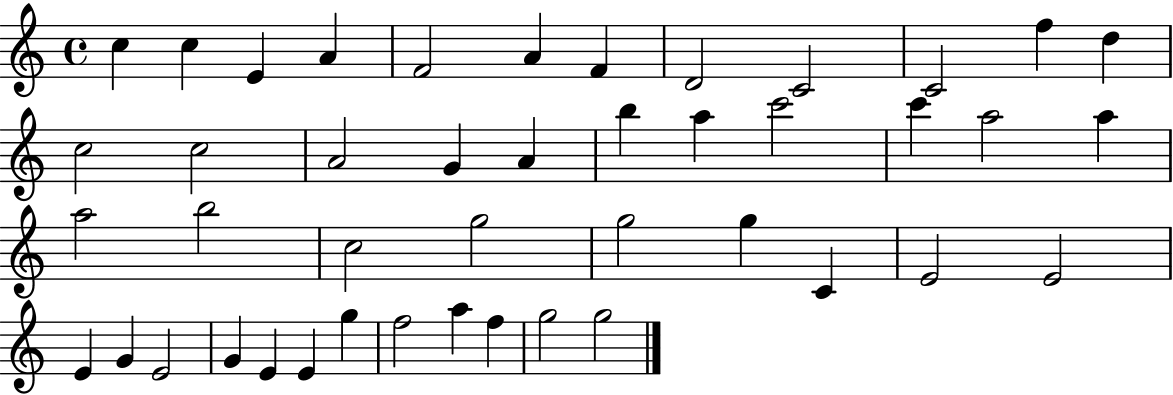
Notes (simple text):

C5/q C5/q E4/q A4/q F4/h A4/q F4/q D4/h C4/h C4/h F5/q D5/q C5/h C5/h A4/h G4/q A4/q B5/q A5/q C6/h C6/q A5/h A5/q A5/h B5/h C5/h G5/h G5/h G5/q C4/q E4/h E4/h E4/q G4/q E4/h G4/q E4/q E4/q G5/q F5/h A5/q F5/q G5/h G5/h